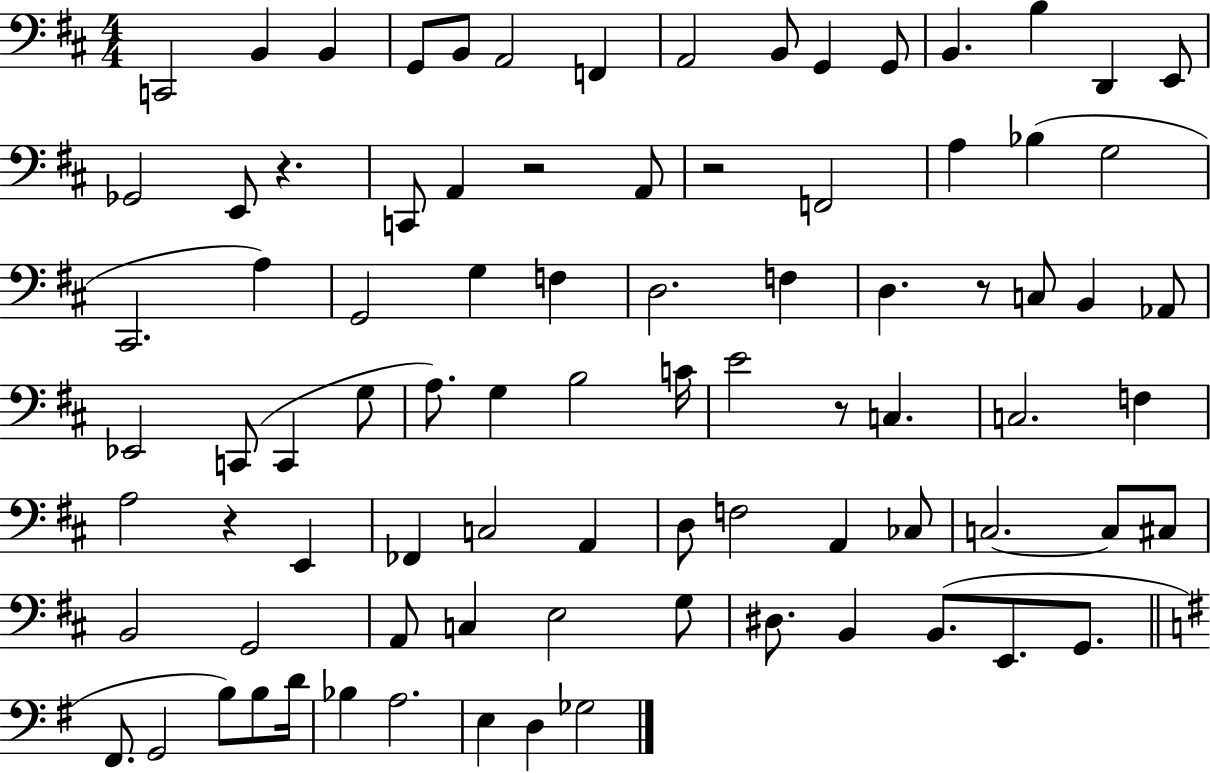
{
  \clef bass
  \numericTimeSignature
  \time 4/4
  \key d \major
  c,2 b,4 b,4 | g,8 b,8 a,2 f,4 | a,2 b,8 g,4 g,8 | b,4. b4 d,4 e,8 | \break ges,2 e,8 r4. | c,8 a,4 r2 a,8 | r2 f,2 | a4 bes4( g2 | \break cis,2. a4) | g,2 g4 f4 | d2. f4 | d4. r8 c8 b,4 aes,8 | \break ees,2 c,8( c,4 g8 | a8.) g4 b2 c'16 | e'2 r8 c4. | c2. f4 | \break a2 r4 e,4 | fes,4 c2 a,4 | d8 f2 a,4 ces8 | c2.~ c8 cis8 | \break b,2 g,2 | a,8 c4 e2 g8 | dis8. b,4 b,8.( e,8. g,8. | \bar "||" \break \key g \major fis,8. g,2 b8) b8 d'16 | bes4 a2. | e4 d4 ges2 | \bar "|."
}